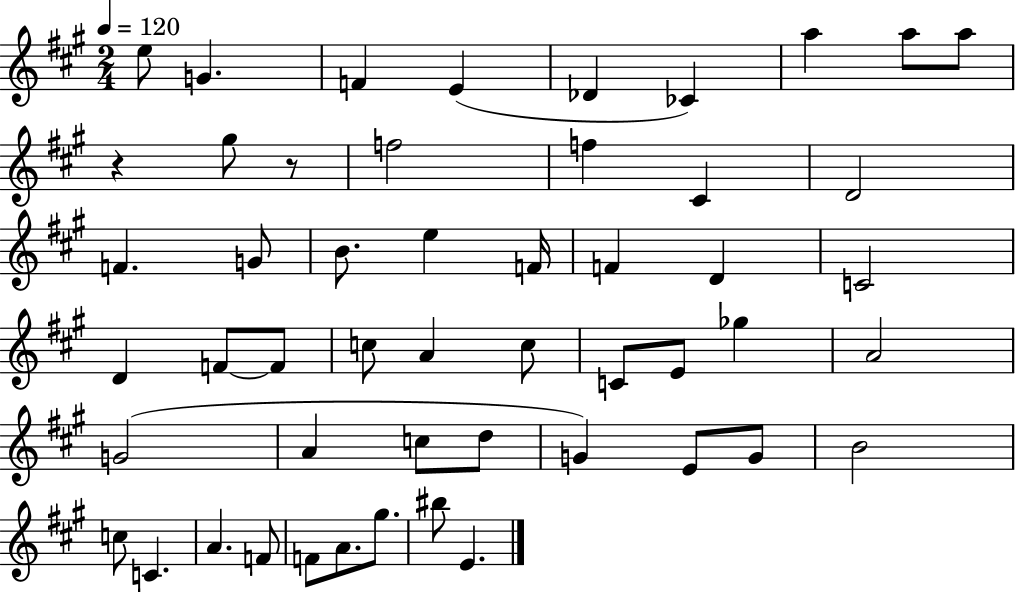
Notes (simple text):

E5/e G4/q. F4/q E4/q Db4/q Cb4/q A5/q A5/e A5/e R/q G#5/e R/e F5/h F5/q C#4/q D4/h F4/q. G4/e B4/e. E5/q F4/s F4/q D4/q C4/h D4/q F4/e F4/e C5/e A4/q C5/e C4/e E4/e Gb5/q A4/h G4/h A4/q C5/e D5/e G4/q E4/e G4/e B4/h C5/e C4/q. A4/q. F4/e F4/e A4/e. G#5/e. B#5/e E4/q.